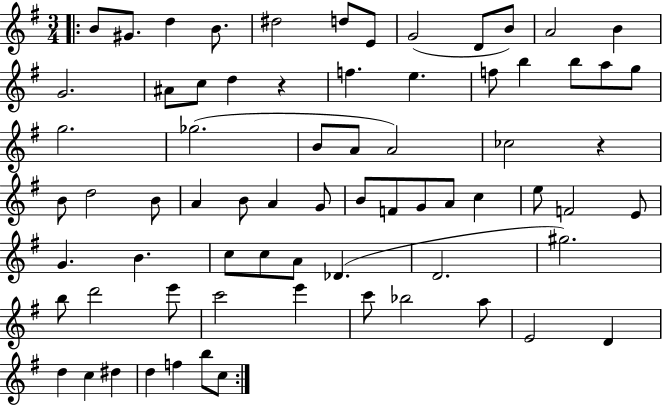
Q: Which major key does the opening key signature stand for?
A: G major